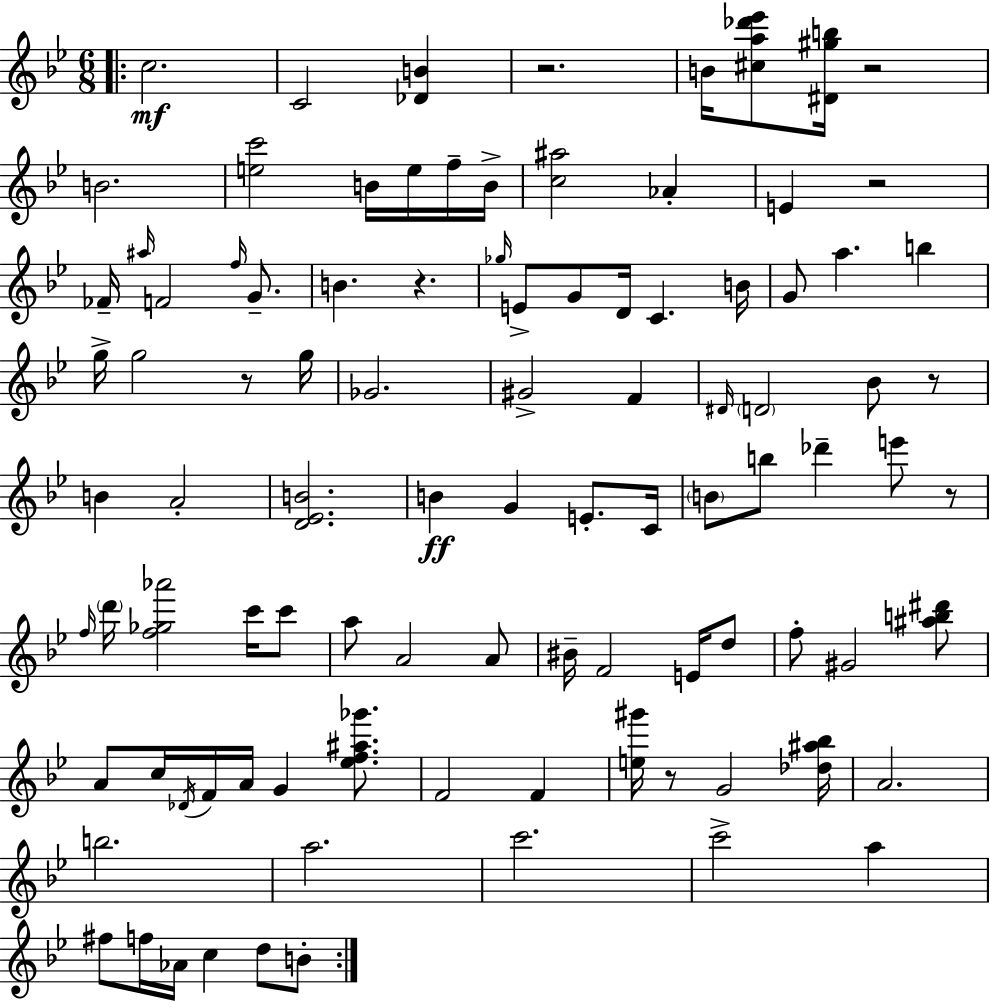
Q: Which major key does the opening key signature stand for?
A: Bb major